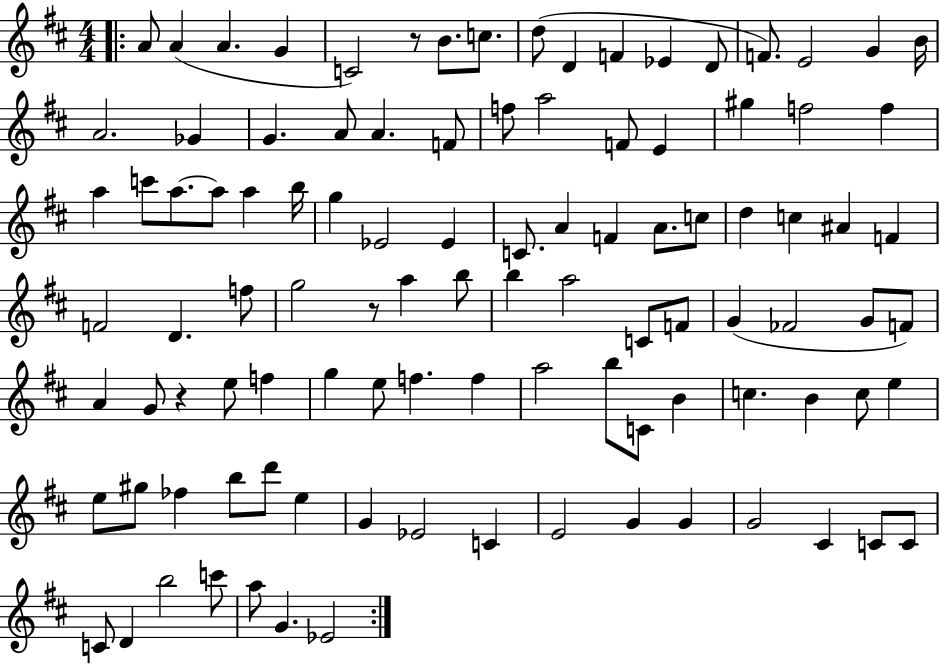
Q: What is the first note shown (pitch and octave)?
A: A4